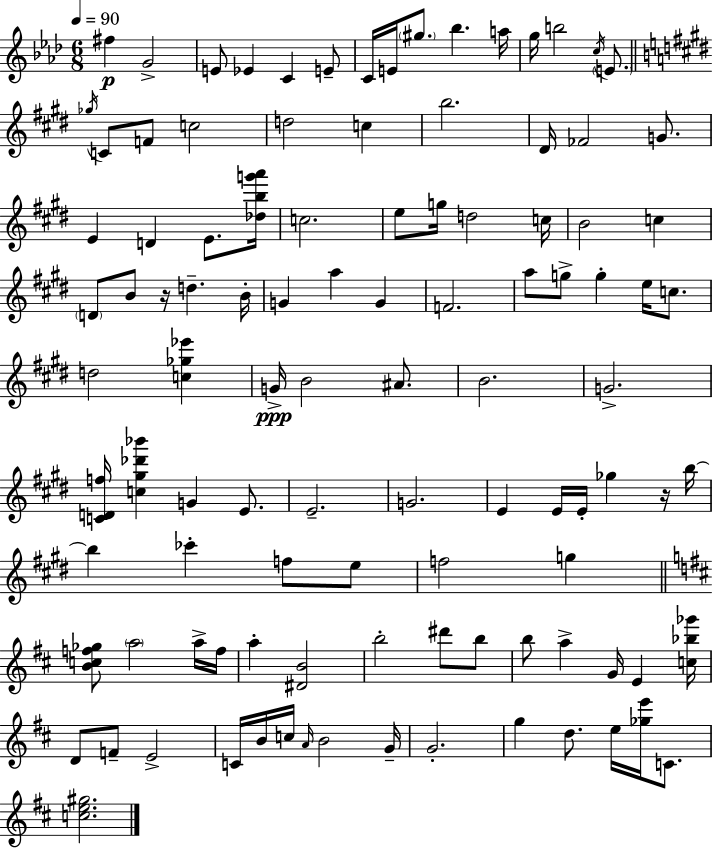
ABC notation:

X:1
T:
M:6/8
L:1/8
Q:1/4=90
K:Ab
!p!^f2 !accent!G4 | =E _E2 C2 !tenuto!=E | C/2 =E/2 ^g3/2 b3 =a/2 | g/2 =b4 {/c/2} =E3/2 ||
K:E
{/_g/2} =C =F =c4 | =d4 =c2 | b6 | D/2 _F4 =G3/2 |
E2 =D2 E3/2 [_db=g'a']/2 | =c6 | e =g/2 =d4 =c/2 | B4 =c2 |
=D B z/2 !tenuto!=d3 .B/2 | =G2 a2 =G2 | =F6 | a !accent!=g .=g2 e/2 =c3/2 |
=d4 [=c_g_e']2 | !ppp!!accent!=G/2 B4 ^A3/2 | B6 | !accent!=G6 |
[=C=D=f]/2 [=cg_d'_b']2 =G2 E3/2 | !tenuto!E6 | =G6 | E2 E/2 .E/2 _g2 z/2 b/2- |
b2 ._c'2 =f e | =f4 =g2 ||
K:D
[B=c=f_g] a4 !accent!a/2 =f/2 | .a2 [^DB]4 | .b4 ^d' b | b !accent!a2 G/2 E2 [=c_b_g']/2 |
D !tenuto!=F !accent!E4 | =C/2 B/2 =c/2 {A/2} B4 !tenuto!G/2 | .G6 | g2 d3/2 e/2 [_ge']/2 =C3/2 |
[=ce^g]6 |]